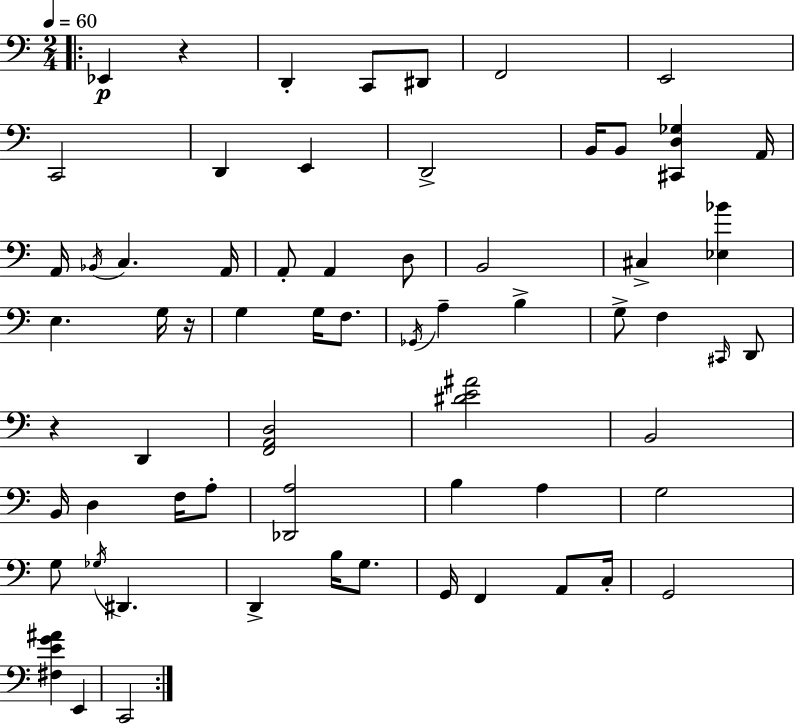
{
  \clef bass
  \numericTimeSignature
  \time 2/4
  \key a \minor
  \tempo 4 = 60
  \repeat volta 2 { \bar ".|:" ees,4\p r4 | d,4-. c,8 dis,8 | f,2 | e,2 | \break c,2 | d,4 e,4 | d,2-> | b,16 b,8 <cis, d ges>4 a,16 | \break a,16 \acciaccatura { bes,16 } c4. a,16 | a,8-. a,4 d8 | b,2 | cis4-> <ees bes'>4 | \break e4. g16 r16 | g4 g16 f8. | \acciaccatura { ges,16 } a4-- b4-> | g8-> f4 \grace { cis,16 } d,8 | \break r4 d,4 | <f, a, d>2 | <dis' e' ais'>2 | b,2 | \break b,16 d4 f16 a8-. | <des, a>2 | b4 a4 | g2 | \break g8 \acciaccatura { ges16 } dis,4. | d,4-> b16 g8. | g,16 f,4 a,8 c16-. | g,2 | \break <fis e' g' ais'>4 e,4 | c,2 | }
}